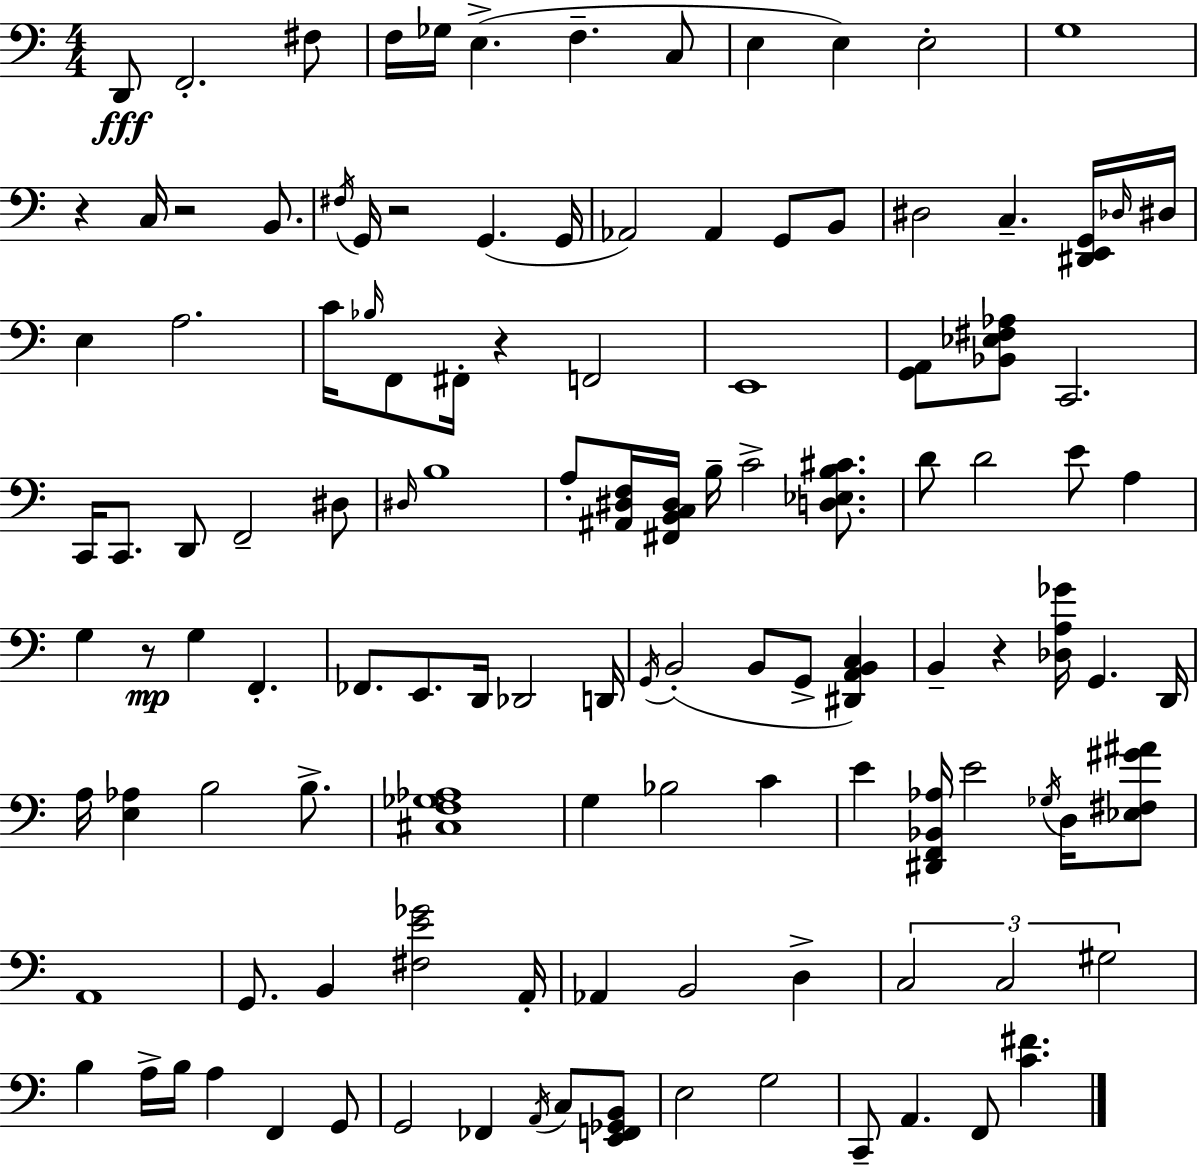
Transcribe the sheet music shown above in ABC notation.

X:1
T:
M:4/4
L:1/8
K:Am clef=bass
!fff!D,, .F,,6 ^F, | F,/2 _G,/2 (!accent!E,3 !tenuto!F,3 C, | E,2 E,2) .E,4 | G,8 |
z2 C,/2 z4 B,,3/2 | {/^F,/2} G,,/2 z4 (G,,3 G,,/2 | _A,,4) _A,,2 G,, B,, | ^D,4 !tenuto!C,3 [^D,,E,,G,,]/2 {_D,/2} ^D,/2 |
E,2 A,6 | C/2 {_B,/2} F,, .^F,,/2 z2 =F,,4 | E,,8 | [G,,A,,] [_B,,_E,^F,_A,] C,,6 |
C,,/2 C,,3/2 D,, !tenuto!F,,4 ^D, | {^D,/2} B,8 | .A, [^A,,^D,F,]/2 [^F,,B,,C,^D,]/2 !tenuto!B,/2 !accent!C4 [=D,_E,B,^C]3/2 | D D4 E A,2 |
G,2 !mp!z G,2 .F,,3 | _F,,3/2 E,,3/2 D,,/2 _D,,4 =D,,/2 | {/G,,/2} (.B,,4 B,, !accent!G,, [^D,,A,,B,,C,]2) | !tenuto!B,,2 z2 [_D,A,_G]/2 =G,,3 =D,,/2 |
A,/2 [E,_A,]2 B,4 !accent!B,3/2 | [^C,F,_G,_A,]8 | G,2 _B,4 C2 | E2 [^D,,F,,_B,,_A,]/2 E4 {/_G,/2} =D,/2 [_E,^F,^G^A] |
A,,8 | G,,3/2 B,,2 [^F,E_G]4 .A,,/2 | _A,,2 B,,4 !accent!D,2 | (3C,4 C,4 ^G,4 |
B,2 !accent!A,/2 B,/2 A,2 F,,2 G,, | G,,4 _F,,2 {/A,,/2} C, [E,,=F,,_G,,B,,] | E,4 G,4 | !tenuto!C,, A,,3 F,, [C^F]3 |]